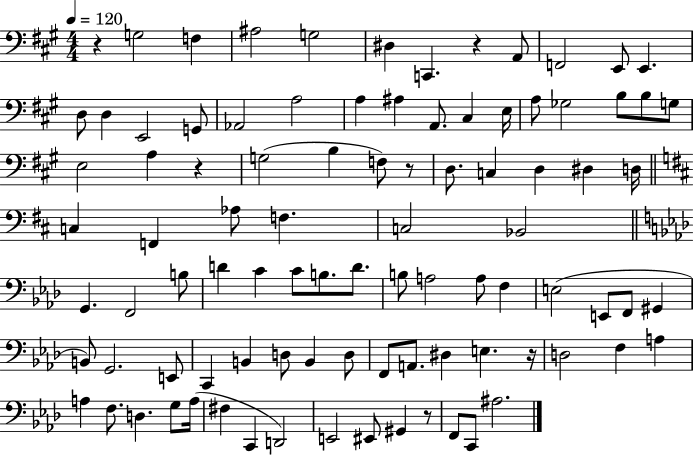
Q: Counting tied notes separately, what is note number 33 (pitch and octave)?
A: C3